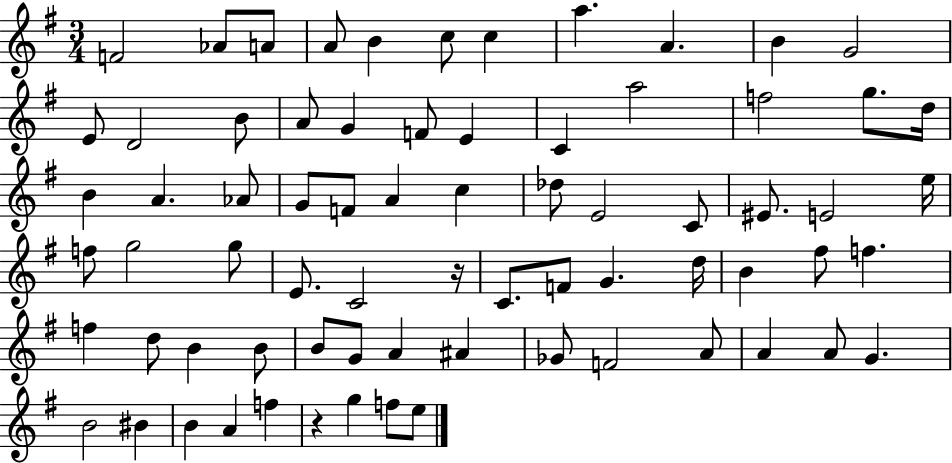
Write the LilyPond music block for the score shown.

{
  \clef treble
  \numericTimeSignature
  \time 3/4
  \key g \major
  f'2 aes'8 a'8 | a'8 b'4 c''8 c''4 | a''4. a'4. | b'4 g'2 | \break e'8 d'2 b'8 | a'8 g'4 f'8 e'4 | c'4 a''2 | f''2 g''8. d''16 | \break b'4 a'4. aes'8 | g'8 f'8 a'4 c''4 | des''8 e'2 c'8 | eis'8. e'2 e''16 | \break f''8 g''2 g''8 | e'8. c'2 r16 | c'8. f'8 g'4. d''16 | b'4 fis''8 f''4. | \break f''4 d''8 b'4 b'8 | b'8 g'8 a'4 ais'4 | ges'8 f'2 a'8 | a'4 a'8 g'4. | \break b'2 bis'4 | b'4 a'4 f''4 | r4 g''4 f''8 e''8 | \bar "|."
}